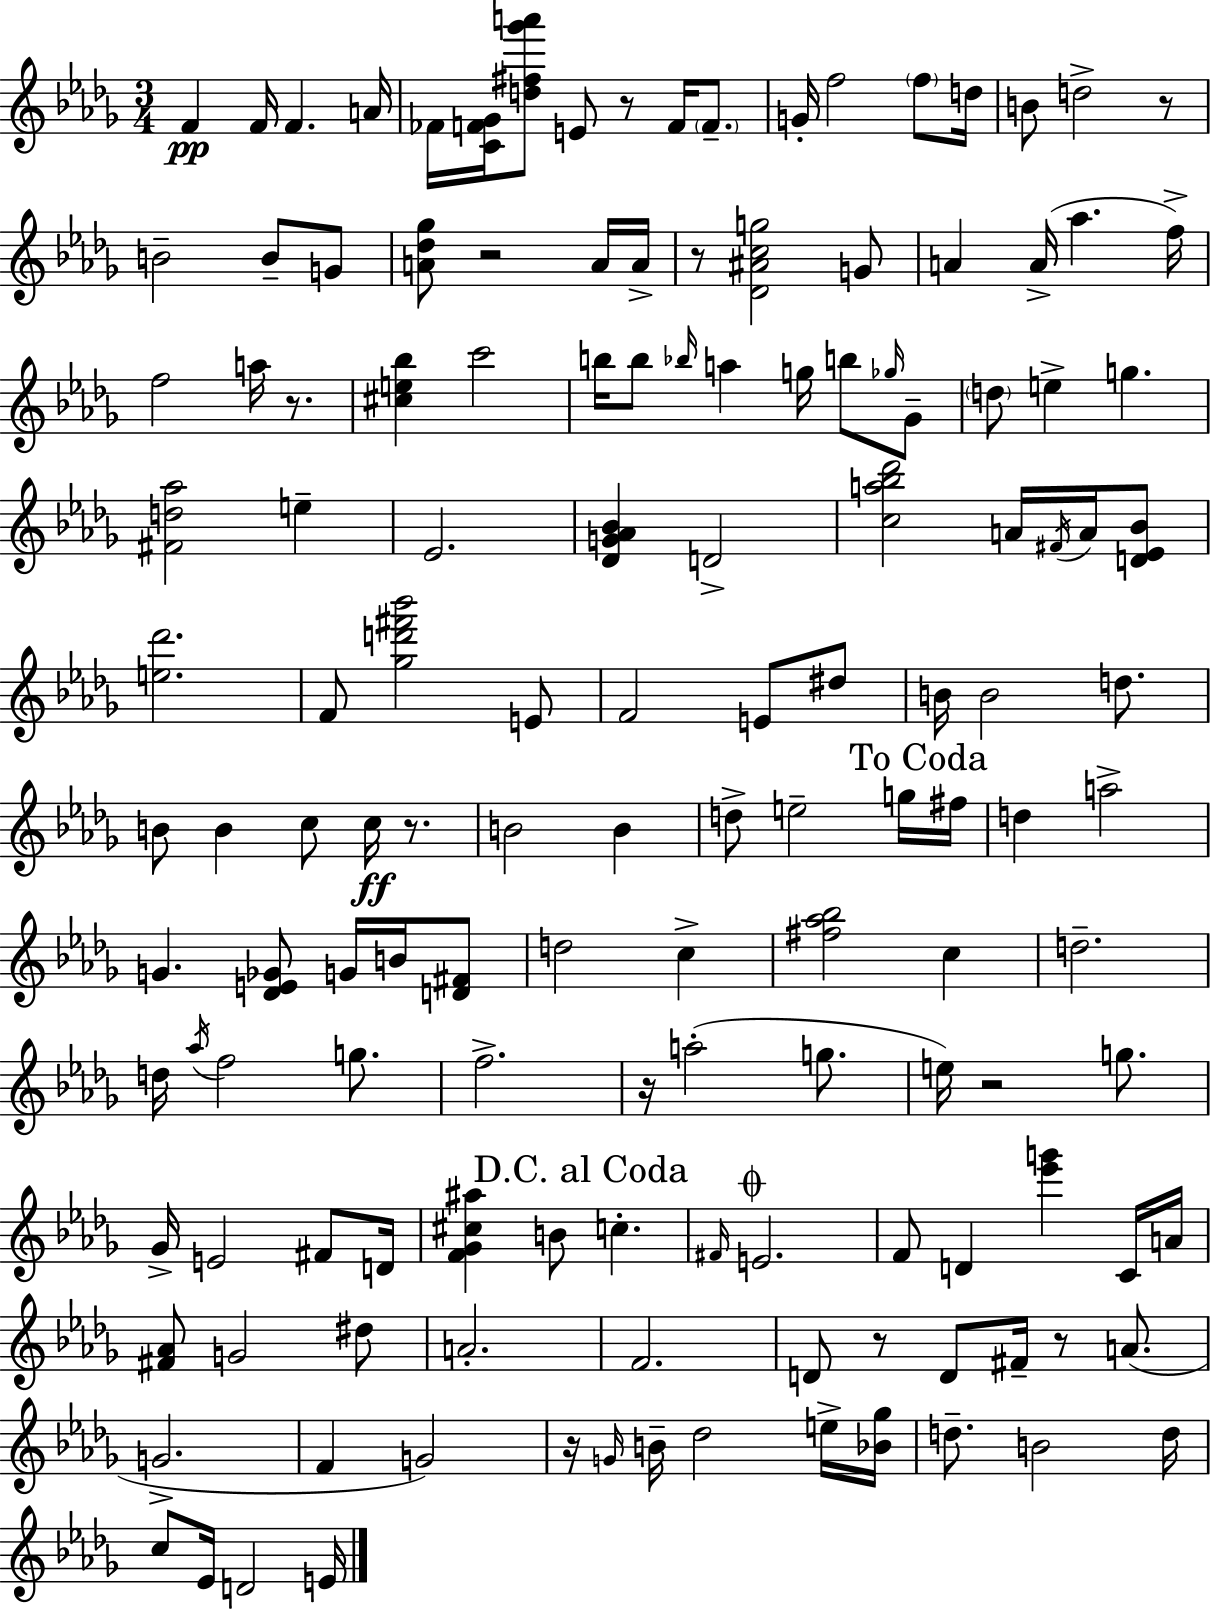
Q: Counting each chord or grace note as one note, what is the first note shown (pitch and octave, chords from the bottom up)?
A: F4